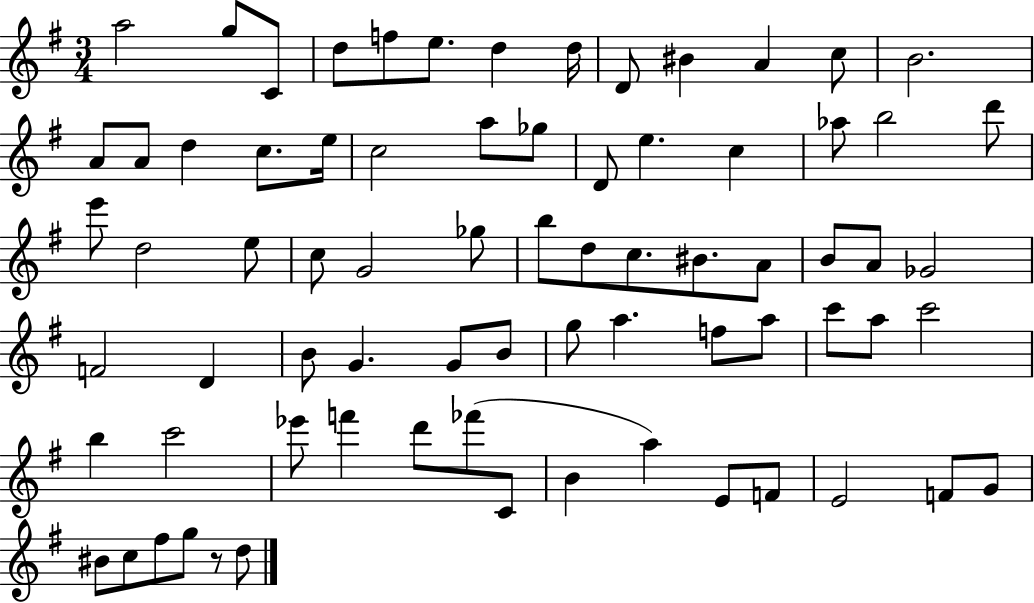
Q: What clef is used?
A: treble